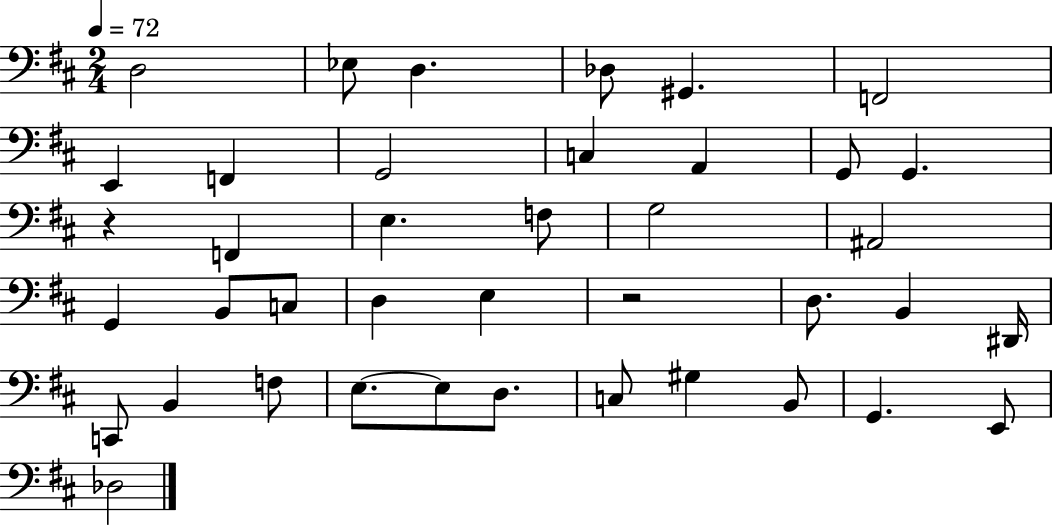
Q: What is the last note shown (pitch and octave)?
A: Db3